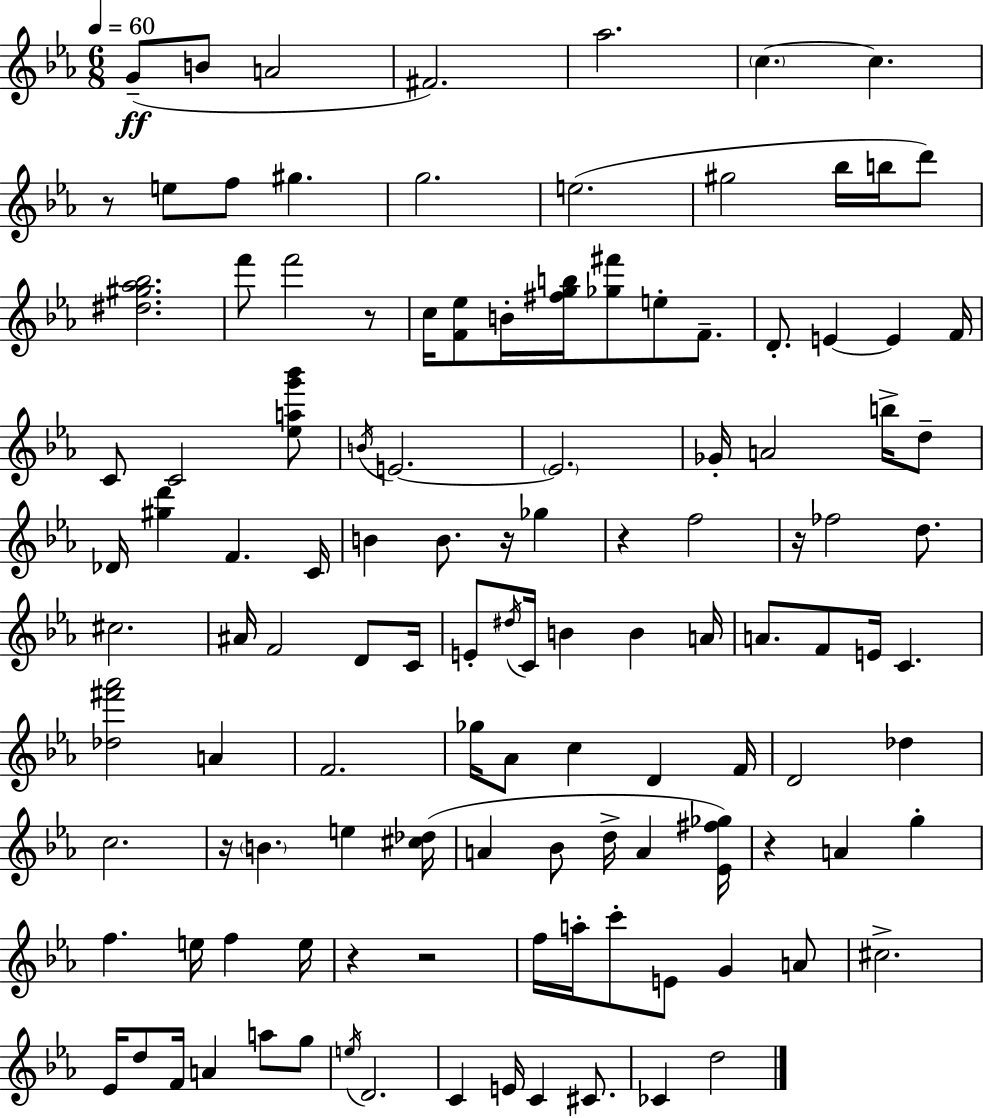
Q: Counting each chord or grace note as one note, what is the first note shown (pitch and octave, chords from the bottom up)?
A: G4